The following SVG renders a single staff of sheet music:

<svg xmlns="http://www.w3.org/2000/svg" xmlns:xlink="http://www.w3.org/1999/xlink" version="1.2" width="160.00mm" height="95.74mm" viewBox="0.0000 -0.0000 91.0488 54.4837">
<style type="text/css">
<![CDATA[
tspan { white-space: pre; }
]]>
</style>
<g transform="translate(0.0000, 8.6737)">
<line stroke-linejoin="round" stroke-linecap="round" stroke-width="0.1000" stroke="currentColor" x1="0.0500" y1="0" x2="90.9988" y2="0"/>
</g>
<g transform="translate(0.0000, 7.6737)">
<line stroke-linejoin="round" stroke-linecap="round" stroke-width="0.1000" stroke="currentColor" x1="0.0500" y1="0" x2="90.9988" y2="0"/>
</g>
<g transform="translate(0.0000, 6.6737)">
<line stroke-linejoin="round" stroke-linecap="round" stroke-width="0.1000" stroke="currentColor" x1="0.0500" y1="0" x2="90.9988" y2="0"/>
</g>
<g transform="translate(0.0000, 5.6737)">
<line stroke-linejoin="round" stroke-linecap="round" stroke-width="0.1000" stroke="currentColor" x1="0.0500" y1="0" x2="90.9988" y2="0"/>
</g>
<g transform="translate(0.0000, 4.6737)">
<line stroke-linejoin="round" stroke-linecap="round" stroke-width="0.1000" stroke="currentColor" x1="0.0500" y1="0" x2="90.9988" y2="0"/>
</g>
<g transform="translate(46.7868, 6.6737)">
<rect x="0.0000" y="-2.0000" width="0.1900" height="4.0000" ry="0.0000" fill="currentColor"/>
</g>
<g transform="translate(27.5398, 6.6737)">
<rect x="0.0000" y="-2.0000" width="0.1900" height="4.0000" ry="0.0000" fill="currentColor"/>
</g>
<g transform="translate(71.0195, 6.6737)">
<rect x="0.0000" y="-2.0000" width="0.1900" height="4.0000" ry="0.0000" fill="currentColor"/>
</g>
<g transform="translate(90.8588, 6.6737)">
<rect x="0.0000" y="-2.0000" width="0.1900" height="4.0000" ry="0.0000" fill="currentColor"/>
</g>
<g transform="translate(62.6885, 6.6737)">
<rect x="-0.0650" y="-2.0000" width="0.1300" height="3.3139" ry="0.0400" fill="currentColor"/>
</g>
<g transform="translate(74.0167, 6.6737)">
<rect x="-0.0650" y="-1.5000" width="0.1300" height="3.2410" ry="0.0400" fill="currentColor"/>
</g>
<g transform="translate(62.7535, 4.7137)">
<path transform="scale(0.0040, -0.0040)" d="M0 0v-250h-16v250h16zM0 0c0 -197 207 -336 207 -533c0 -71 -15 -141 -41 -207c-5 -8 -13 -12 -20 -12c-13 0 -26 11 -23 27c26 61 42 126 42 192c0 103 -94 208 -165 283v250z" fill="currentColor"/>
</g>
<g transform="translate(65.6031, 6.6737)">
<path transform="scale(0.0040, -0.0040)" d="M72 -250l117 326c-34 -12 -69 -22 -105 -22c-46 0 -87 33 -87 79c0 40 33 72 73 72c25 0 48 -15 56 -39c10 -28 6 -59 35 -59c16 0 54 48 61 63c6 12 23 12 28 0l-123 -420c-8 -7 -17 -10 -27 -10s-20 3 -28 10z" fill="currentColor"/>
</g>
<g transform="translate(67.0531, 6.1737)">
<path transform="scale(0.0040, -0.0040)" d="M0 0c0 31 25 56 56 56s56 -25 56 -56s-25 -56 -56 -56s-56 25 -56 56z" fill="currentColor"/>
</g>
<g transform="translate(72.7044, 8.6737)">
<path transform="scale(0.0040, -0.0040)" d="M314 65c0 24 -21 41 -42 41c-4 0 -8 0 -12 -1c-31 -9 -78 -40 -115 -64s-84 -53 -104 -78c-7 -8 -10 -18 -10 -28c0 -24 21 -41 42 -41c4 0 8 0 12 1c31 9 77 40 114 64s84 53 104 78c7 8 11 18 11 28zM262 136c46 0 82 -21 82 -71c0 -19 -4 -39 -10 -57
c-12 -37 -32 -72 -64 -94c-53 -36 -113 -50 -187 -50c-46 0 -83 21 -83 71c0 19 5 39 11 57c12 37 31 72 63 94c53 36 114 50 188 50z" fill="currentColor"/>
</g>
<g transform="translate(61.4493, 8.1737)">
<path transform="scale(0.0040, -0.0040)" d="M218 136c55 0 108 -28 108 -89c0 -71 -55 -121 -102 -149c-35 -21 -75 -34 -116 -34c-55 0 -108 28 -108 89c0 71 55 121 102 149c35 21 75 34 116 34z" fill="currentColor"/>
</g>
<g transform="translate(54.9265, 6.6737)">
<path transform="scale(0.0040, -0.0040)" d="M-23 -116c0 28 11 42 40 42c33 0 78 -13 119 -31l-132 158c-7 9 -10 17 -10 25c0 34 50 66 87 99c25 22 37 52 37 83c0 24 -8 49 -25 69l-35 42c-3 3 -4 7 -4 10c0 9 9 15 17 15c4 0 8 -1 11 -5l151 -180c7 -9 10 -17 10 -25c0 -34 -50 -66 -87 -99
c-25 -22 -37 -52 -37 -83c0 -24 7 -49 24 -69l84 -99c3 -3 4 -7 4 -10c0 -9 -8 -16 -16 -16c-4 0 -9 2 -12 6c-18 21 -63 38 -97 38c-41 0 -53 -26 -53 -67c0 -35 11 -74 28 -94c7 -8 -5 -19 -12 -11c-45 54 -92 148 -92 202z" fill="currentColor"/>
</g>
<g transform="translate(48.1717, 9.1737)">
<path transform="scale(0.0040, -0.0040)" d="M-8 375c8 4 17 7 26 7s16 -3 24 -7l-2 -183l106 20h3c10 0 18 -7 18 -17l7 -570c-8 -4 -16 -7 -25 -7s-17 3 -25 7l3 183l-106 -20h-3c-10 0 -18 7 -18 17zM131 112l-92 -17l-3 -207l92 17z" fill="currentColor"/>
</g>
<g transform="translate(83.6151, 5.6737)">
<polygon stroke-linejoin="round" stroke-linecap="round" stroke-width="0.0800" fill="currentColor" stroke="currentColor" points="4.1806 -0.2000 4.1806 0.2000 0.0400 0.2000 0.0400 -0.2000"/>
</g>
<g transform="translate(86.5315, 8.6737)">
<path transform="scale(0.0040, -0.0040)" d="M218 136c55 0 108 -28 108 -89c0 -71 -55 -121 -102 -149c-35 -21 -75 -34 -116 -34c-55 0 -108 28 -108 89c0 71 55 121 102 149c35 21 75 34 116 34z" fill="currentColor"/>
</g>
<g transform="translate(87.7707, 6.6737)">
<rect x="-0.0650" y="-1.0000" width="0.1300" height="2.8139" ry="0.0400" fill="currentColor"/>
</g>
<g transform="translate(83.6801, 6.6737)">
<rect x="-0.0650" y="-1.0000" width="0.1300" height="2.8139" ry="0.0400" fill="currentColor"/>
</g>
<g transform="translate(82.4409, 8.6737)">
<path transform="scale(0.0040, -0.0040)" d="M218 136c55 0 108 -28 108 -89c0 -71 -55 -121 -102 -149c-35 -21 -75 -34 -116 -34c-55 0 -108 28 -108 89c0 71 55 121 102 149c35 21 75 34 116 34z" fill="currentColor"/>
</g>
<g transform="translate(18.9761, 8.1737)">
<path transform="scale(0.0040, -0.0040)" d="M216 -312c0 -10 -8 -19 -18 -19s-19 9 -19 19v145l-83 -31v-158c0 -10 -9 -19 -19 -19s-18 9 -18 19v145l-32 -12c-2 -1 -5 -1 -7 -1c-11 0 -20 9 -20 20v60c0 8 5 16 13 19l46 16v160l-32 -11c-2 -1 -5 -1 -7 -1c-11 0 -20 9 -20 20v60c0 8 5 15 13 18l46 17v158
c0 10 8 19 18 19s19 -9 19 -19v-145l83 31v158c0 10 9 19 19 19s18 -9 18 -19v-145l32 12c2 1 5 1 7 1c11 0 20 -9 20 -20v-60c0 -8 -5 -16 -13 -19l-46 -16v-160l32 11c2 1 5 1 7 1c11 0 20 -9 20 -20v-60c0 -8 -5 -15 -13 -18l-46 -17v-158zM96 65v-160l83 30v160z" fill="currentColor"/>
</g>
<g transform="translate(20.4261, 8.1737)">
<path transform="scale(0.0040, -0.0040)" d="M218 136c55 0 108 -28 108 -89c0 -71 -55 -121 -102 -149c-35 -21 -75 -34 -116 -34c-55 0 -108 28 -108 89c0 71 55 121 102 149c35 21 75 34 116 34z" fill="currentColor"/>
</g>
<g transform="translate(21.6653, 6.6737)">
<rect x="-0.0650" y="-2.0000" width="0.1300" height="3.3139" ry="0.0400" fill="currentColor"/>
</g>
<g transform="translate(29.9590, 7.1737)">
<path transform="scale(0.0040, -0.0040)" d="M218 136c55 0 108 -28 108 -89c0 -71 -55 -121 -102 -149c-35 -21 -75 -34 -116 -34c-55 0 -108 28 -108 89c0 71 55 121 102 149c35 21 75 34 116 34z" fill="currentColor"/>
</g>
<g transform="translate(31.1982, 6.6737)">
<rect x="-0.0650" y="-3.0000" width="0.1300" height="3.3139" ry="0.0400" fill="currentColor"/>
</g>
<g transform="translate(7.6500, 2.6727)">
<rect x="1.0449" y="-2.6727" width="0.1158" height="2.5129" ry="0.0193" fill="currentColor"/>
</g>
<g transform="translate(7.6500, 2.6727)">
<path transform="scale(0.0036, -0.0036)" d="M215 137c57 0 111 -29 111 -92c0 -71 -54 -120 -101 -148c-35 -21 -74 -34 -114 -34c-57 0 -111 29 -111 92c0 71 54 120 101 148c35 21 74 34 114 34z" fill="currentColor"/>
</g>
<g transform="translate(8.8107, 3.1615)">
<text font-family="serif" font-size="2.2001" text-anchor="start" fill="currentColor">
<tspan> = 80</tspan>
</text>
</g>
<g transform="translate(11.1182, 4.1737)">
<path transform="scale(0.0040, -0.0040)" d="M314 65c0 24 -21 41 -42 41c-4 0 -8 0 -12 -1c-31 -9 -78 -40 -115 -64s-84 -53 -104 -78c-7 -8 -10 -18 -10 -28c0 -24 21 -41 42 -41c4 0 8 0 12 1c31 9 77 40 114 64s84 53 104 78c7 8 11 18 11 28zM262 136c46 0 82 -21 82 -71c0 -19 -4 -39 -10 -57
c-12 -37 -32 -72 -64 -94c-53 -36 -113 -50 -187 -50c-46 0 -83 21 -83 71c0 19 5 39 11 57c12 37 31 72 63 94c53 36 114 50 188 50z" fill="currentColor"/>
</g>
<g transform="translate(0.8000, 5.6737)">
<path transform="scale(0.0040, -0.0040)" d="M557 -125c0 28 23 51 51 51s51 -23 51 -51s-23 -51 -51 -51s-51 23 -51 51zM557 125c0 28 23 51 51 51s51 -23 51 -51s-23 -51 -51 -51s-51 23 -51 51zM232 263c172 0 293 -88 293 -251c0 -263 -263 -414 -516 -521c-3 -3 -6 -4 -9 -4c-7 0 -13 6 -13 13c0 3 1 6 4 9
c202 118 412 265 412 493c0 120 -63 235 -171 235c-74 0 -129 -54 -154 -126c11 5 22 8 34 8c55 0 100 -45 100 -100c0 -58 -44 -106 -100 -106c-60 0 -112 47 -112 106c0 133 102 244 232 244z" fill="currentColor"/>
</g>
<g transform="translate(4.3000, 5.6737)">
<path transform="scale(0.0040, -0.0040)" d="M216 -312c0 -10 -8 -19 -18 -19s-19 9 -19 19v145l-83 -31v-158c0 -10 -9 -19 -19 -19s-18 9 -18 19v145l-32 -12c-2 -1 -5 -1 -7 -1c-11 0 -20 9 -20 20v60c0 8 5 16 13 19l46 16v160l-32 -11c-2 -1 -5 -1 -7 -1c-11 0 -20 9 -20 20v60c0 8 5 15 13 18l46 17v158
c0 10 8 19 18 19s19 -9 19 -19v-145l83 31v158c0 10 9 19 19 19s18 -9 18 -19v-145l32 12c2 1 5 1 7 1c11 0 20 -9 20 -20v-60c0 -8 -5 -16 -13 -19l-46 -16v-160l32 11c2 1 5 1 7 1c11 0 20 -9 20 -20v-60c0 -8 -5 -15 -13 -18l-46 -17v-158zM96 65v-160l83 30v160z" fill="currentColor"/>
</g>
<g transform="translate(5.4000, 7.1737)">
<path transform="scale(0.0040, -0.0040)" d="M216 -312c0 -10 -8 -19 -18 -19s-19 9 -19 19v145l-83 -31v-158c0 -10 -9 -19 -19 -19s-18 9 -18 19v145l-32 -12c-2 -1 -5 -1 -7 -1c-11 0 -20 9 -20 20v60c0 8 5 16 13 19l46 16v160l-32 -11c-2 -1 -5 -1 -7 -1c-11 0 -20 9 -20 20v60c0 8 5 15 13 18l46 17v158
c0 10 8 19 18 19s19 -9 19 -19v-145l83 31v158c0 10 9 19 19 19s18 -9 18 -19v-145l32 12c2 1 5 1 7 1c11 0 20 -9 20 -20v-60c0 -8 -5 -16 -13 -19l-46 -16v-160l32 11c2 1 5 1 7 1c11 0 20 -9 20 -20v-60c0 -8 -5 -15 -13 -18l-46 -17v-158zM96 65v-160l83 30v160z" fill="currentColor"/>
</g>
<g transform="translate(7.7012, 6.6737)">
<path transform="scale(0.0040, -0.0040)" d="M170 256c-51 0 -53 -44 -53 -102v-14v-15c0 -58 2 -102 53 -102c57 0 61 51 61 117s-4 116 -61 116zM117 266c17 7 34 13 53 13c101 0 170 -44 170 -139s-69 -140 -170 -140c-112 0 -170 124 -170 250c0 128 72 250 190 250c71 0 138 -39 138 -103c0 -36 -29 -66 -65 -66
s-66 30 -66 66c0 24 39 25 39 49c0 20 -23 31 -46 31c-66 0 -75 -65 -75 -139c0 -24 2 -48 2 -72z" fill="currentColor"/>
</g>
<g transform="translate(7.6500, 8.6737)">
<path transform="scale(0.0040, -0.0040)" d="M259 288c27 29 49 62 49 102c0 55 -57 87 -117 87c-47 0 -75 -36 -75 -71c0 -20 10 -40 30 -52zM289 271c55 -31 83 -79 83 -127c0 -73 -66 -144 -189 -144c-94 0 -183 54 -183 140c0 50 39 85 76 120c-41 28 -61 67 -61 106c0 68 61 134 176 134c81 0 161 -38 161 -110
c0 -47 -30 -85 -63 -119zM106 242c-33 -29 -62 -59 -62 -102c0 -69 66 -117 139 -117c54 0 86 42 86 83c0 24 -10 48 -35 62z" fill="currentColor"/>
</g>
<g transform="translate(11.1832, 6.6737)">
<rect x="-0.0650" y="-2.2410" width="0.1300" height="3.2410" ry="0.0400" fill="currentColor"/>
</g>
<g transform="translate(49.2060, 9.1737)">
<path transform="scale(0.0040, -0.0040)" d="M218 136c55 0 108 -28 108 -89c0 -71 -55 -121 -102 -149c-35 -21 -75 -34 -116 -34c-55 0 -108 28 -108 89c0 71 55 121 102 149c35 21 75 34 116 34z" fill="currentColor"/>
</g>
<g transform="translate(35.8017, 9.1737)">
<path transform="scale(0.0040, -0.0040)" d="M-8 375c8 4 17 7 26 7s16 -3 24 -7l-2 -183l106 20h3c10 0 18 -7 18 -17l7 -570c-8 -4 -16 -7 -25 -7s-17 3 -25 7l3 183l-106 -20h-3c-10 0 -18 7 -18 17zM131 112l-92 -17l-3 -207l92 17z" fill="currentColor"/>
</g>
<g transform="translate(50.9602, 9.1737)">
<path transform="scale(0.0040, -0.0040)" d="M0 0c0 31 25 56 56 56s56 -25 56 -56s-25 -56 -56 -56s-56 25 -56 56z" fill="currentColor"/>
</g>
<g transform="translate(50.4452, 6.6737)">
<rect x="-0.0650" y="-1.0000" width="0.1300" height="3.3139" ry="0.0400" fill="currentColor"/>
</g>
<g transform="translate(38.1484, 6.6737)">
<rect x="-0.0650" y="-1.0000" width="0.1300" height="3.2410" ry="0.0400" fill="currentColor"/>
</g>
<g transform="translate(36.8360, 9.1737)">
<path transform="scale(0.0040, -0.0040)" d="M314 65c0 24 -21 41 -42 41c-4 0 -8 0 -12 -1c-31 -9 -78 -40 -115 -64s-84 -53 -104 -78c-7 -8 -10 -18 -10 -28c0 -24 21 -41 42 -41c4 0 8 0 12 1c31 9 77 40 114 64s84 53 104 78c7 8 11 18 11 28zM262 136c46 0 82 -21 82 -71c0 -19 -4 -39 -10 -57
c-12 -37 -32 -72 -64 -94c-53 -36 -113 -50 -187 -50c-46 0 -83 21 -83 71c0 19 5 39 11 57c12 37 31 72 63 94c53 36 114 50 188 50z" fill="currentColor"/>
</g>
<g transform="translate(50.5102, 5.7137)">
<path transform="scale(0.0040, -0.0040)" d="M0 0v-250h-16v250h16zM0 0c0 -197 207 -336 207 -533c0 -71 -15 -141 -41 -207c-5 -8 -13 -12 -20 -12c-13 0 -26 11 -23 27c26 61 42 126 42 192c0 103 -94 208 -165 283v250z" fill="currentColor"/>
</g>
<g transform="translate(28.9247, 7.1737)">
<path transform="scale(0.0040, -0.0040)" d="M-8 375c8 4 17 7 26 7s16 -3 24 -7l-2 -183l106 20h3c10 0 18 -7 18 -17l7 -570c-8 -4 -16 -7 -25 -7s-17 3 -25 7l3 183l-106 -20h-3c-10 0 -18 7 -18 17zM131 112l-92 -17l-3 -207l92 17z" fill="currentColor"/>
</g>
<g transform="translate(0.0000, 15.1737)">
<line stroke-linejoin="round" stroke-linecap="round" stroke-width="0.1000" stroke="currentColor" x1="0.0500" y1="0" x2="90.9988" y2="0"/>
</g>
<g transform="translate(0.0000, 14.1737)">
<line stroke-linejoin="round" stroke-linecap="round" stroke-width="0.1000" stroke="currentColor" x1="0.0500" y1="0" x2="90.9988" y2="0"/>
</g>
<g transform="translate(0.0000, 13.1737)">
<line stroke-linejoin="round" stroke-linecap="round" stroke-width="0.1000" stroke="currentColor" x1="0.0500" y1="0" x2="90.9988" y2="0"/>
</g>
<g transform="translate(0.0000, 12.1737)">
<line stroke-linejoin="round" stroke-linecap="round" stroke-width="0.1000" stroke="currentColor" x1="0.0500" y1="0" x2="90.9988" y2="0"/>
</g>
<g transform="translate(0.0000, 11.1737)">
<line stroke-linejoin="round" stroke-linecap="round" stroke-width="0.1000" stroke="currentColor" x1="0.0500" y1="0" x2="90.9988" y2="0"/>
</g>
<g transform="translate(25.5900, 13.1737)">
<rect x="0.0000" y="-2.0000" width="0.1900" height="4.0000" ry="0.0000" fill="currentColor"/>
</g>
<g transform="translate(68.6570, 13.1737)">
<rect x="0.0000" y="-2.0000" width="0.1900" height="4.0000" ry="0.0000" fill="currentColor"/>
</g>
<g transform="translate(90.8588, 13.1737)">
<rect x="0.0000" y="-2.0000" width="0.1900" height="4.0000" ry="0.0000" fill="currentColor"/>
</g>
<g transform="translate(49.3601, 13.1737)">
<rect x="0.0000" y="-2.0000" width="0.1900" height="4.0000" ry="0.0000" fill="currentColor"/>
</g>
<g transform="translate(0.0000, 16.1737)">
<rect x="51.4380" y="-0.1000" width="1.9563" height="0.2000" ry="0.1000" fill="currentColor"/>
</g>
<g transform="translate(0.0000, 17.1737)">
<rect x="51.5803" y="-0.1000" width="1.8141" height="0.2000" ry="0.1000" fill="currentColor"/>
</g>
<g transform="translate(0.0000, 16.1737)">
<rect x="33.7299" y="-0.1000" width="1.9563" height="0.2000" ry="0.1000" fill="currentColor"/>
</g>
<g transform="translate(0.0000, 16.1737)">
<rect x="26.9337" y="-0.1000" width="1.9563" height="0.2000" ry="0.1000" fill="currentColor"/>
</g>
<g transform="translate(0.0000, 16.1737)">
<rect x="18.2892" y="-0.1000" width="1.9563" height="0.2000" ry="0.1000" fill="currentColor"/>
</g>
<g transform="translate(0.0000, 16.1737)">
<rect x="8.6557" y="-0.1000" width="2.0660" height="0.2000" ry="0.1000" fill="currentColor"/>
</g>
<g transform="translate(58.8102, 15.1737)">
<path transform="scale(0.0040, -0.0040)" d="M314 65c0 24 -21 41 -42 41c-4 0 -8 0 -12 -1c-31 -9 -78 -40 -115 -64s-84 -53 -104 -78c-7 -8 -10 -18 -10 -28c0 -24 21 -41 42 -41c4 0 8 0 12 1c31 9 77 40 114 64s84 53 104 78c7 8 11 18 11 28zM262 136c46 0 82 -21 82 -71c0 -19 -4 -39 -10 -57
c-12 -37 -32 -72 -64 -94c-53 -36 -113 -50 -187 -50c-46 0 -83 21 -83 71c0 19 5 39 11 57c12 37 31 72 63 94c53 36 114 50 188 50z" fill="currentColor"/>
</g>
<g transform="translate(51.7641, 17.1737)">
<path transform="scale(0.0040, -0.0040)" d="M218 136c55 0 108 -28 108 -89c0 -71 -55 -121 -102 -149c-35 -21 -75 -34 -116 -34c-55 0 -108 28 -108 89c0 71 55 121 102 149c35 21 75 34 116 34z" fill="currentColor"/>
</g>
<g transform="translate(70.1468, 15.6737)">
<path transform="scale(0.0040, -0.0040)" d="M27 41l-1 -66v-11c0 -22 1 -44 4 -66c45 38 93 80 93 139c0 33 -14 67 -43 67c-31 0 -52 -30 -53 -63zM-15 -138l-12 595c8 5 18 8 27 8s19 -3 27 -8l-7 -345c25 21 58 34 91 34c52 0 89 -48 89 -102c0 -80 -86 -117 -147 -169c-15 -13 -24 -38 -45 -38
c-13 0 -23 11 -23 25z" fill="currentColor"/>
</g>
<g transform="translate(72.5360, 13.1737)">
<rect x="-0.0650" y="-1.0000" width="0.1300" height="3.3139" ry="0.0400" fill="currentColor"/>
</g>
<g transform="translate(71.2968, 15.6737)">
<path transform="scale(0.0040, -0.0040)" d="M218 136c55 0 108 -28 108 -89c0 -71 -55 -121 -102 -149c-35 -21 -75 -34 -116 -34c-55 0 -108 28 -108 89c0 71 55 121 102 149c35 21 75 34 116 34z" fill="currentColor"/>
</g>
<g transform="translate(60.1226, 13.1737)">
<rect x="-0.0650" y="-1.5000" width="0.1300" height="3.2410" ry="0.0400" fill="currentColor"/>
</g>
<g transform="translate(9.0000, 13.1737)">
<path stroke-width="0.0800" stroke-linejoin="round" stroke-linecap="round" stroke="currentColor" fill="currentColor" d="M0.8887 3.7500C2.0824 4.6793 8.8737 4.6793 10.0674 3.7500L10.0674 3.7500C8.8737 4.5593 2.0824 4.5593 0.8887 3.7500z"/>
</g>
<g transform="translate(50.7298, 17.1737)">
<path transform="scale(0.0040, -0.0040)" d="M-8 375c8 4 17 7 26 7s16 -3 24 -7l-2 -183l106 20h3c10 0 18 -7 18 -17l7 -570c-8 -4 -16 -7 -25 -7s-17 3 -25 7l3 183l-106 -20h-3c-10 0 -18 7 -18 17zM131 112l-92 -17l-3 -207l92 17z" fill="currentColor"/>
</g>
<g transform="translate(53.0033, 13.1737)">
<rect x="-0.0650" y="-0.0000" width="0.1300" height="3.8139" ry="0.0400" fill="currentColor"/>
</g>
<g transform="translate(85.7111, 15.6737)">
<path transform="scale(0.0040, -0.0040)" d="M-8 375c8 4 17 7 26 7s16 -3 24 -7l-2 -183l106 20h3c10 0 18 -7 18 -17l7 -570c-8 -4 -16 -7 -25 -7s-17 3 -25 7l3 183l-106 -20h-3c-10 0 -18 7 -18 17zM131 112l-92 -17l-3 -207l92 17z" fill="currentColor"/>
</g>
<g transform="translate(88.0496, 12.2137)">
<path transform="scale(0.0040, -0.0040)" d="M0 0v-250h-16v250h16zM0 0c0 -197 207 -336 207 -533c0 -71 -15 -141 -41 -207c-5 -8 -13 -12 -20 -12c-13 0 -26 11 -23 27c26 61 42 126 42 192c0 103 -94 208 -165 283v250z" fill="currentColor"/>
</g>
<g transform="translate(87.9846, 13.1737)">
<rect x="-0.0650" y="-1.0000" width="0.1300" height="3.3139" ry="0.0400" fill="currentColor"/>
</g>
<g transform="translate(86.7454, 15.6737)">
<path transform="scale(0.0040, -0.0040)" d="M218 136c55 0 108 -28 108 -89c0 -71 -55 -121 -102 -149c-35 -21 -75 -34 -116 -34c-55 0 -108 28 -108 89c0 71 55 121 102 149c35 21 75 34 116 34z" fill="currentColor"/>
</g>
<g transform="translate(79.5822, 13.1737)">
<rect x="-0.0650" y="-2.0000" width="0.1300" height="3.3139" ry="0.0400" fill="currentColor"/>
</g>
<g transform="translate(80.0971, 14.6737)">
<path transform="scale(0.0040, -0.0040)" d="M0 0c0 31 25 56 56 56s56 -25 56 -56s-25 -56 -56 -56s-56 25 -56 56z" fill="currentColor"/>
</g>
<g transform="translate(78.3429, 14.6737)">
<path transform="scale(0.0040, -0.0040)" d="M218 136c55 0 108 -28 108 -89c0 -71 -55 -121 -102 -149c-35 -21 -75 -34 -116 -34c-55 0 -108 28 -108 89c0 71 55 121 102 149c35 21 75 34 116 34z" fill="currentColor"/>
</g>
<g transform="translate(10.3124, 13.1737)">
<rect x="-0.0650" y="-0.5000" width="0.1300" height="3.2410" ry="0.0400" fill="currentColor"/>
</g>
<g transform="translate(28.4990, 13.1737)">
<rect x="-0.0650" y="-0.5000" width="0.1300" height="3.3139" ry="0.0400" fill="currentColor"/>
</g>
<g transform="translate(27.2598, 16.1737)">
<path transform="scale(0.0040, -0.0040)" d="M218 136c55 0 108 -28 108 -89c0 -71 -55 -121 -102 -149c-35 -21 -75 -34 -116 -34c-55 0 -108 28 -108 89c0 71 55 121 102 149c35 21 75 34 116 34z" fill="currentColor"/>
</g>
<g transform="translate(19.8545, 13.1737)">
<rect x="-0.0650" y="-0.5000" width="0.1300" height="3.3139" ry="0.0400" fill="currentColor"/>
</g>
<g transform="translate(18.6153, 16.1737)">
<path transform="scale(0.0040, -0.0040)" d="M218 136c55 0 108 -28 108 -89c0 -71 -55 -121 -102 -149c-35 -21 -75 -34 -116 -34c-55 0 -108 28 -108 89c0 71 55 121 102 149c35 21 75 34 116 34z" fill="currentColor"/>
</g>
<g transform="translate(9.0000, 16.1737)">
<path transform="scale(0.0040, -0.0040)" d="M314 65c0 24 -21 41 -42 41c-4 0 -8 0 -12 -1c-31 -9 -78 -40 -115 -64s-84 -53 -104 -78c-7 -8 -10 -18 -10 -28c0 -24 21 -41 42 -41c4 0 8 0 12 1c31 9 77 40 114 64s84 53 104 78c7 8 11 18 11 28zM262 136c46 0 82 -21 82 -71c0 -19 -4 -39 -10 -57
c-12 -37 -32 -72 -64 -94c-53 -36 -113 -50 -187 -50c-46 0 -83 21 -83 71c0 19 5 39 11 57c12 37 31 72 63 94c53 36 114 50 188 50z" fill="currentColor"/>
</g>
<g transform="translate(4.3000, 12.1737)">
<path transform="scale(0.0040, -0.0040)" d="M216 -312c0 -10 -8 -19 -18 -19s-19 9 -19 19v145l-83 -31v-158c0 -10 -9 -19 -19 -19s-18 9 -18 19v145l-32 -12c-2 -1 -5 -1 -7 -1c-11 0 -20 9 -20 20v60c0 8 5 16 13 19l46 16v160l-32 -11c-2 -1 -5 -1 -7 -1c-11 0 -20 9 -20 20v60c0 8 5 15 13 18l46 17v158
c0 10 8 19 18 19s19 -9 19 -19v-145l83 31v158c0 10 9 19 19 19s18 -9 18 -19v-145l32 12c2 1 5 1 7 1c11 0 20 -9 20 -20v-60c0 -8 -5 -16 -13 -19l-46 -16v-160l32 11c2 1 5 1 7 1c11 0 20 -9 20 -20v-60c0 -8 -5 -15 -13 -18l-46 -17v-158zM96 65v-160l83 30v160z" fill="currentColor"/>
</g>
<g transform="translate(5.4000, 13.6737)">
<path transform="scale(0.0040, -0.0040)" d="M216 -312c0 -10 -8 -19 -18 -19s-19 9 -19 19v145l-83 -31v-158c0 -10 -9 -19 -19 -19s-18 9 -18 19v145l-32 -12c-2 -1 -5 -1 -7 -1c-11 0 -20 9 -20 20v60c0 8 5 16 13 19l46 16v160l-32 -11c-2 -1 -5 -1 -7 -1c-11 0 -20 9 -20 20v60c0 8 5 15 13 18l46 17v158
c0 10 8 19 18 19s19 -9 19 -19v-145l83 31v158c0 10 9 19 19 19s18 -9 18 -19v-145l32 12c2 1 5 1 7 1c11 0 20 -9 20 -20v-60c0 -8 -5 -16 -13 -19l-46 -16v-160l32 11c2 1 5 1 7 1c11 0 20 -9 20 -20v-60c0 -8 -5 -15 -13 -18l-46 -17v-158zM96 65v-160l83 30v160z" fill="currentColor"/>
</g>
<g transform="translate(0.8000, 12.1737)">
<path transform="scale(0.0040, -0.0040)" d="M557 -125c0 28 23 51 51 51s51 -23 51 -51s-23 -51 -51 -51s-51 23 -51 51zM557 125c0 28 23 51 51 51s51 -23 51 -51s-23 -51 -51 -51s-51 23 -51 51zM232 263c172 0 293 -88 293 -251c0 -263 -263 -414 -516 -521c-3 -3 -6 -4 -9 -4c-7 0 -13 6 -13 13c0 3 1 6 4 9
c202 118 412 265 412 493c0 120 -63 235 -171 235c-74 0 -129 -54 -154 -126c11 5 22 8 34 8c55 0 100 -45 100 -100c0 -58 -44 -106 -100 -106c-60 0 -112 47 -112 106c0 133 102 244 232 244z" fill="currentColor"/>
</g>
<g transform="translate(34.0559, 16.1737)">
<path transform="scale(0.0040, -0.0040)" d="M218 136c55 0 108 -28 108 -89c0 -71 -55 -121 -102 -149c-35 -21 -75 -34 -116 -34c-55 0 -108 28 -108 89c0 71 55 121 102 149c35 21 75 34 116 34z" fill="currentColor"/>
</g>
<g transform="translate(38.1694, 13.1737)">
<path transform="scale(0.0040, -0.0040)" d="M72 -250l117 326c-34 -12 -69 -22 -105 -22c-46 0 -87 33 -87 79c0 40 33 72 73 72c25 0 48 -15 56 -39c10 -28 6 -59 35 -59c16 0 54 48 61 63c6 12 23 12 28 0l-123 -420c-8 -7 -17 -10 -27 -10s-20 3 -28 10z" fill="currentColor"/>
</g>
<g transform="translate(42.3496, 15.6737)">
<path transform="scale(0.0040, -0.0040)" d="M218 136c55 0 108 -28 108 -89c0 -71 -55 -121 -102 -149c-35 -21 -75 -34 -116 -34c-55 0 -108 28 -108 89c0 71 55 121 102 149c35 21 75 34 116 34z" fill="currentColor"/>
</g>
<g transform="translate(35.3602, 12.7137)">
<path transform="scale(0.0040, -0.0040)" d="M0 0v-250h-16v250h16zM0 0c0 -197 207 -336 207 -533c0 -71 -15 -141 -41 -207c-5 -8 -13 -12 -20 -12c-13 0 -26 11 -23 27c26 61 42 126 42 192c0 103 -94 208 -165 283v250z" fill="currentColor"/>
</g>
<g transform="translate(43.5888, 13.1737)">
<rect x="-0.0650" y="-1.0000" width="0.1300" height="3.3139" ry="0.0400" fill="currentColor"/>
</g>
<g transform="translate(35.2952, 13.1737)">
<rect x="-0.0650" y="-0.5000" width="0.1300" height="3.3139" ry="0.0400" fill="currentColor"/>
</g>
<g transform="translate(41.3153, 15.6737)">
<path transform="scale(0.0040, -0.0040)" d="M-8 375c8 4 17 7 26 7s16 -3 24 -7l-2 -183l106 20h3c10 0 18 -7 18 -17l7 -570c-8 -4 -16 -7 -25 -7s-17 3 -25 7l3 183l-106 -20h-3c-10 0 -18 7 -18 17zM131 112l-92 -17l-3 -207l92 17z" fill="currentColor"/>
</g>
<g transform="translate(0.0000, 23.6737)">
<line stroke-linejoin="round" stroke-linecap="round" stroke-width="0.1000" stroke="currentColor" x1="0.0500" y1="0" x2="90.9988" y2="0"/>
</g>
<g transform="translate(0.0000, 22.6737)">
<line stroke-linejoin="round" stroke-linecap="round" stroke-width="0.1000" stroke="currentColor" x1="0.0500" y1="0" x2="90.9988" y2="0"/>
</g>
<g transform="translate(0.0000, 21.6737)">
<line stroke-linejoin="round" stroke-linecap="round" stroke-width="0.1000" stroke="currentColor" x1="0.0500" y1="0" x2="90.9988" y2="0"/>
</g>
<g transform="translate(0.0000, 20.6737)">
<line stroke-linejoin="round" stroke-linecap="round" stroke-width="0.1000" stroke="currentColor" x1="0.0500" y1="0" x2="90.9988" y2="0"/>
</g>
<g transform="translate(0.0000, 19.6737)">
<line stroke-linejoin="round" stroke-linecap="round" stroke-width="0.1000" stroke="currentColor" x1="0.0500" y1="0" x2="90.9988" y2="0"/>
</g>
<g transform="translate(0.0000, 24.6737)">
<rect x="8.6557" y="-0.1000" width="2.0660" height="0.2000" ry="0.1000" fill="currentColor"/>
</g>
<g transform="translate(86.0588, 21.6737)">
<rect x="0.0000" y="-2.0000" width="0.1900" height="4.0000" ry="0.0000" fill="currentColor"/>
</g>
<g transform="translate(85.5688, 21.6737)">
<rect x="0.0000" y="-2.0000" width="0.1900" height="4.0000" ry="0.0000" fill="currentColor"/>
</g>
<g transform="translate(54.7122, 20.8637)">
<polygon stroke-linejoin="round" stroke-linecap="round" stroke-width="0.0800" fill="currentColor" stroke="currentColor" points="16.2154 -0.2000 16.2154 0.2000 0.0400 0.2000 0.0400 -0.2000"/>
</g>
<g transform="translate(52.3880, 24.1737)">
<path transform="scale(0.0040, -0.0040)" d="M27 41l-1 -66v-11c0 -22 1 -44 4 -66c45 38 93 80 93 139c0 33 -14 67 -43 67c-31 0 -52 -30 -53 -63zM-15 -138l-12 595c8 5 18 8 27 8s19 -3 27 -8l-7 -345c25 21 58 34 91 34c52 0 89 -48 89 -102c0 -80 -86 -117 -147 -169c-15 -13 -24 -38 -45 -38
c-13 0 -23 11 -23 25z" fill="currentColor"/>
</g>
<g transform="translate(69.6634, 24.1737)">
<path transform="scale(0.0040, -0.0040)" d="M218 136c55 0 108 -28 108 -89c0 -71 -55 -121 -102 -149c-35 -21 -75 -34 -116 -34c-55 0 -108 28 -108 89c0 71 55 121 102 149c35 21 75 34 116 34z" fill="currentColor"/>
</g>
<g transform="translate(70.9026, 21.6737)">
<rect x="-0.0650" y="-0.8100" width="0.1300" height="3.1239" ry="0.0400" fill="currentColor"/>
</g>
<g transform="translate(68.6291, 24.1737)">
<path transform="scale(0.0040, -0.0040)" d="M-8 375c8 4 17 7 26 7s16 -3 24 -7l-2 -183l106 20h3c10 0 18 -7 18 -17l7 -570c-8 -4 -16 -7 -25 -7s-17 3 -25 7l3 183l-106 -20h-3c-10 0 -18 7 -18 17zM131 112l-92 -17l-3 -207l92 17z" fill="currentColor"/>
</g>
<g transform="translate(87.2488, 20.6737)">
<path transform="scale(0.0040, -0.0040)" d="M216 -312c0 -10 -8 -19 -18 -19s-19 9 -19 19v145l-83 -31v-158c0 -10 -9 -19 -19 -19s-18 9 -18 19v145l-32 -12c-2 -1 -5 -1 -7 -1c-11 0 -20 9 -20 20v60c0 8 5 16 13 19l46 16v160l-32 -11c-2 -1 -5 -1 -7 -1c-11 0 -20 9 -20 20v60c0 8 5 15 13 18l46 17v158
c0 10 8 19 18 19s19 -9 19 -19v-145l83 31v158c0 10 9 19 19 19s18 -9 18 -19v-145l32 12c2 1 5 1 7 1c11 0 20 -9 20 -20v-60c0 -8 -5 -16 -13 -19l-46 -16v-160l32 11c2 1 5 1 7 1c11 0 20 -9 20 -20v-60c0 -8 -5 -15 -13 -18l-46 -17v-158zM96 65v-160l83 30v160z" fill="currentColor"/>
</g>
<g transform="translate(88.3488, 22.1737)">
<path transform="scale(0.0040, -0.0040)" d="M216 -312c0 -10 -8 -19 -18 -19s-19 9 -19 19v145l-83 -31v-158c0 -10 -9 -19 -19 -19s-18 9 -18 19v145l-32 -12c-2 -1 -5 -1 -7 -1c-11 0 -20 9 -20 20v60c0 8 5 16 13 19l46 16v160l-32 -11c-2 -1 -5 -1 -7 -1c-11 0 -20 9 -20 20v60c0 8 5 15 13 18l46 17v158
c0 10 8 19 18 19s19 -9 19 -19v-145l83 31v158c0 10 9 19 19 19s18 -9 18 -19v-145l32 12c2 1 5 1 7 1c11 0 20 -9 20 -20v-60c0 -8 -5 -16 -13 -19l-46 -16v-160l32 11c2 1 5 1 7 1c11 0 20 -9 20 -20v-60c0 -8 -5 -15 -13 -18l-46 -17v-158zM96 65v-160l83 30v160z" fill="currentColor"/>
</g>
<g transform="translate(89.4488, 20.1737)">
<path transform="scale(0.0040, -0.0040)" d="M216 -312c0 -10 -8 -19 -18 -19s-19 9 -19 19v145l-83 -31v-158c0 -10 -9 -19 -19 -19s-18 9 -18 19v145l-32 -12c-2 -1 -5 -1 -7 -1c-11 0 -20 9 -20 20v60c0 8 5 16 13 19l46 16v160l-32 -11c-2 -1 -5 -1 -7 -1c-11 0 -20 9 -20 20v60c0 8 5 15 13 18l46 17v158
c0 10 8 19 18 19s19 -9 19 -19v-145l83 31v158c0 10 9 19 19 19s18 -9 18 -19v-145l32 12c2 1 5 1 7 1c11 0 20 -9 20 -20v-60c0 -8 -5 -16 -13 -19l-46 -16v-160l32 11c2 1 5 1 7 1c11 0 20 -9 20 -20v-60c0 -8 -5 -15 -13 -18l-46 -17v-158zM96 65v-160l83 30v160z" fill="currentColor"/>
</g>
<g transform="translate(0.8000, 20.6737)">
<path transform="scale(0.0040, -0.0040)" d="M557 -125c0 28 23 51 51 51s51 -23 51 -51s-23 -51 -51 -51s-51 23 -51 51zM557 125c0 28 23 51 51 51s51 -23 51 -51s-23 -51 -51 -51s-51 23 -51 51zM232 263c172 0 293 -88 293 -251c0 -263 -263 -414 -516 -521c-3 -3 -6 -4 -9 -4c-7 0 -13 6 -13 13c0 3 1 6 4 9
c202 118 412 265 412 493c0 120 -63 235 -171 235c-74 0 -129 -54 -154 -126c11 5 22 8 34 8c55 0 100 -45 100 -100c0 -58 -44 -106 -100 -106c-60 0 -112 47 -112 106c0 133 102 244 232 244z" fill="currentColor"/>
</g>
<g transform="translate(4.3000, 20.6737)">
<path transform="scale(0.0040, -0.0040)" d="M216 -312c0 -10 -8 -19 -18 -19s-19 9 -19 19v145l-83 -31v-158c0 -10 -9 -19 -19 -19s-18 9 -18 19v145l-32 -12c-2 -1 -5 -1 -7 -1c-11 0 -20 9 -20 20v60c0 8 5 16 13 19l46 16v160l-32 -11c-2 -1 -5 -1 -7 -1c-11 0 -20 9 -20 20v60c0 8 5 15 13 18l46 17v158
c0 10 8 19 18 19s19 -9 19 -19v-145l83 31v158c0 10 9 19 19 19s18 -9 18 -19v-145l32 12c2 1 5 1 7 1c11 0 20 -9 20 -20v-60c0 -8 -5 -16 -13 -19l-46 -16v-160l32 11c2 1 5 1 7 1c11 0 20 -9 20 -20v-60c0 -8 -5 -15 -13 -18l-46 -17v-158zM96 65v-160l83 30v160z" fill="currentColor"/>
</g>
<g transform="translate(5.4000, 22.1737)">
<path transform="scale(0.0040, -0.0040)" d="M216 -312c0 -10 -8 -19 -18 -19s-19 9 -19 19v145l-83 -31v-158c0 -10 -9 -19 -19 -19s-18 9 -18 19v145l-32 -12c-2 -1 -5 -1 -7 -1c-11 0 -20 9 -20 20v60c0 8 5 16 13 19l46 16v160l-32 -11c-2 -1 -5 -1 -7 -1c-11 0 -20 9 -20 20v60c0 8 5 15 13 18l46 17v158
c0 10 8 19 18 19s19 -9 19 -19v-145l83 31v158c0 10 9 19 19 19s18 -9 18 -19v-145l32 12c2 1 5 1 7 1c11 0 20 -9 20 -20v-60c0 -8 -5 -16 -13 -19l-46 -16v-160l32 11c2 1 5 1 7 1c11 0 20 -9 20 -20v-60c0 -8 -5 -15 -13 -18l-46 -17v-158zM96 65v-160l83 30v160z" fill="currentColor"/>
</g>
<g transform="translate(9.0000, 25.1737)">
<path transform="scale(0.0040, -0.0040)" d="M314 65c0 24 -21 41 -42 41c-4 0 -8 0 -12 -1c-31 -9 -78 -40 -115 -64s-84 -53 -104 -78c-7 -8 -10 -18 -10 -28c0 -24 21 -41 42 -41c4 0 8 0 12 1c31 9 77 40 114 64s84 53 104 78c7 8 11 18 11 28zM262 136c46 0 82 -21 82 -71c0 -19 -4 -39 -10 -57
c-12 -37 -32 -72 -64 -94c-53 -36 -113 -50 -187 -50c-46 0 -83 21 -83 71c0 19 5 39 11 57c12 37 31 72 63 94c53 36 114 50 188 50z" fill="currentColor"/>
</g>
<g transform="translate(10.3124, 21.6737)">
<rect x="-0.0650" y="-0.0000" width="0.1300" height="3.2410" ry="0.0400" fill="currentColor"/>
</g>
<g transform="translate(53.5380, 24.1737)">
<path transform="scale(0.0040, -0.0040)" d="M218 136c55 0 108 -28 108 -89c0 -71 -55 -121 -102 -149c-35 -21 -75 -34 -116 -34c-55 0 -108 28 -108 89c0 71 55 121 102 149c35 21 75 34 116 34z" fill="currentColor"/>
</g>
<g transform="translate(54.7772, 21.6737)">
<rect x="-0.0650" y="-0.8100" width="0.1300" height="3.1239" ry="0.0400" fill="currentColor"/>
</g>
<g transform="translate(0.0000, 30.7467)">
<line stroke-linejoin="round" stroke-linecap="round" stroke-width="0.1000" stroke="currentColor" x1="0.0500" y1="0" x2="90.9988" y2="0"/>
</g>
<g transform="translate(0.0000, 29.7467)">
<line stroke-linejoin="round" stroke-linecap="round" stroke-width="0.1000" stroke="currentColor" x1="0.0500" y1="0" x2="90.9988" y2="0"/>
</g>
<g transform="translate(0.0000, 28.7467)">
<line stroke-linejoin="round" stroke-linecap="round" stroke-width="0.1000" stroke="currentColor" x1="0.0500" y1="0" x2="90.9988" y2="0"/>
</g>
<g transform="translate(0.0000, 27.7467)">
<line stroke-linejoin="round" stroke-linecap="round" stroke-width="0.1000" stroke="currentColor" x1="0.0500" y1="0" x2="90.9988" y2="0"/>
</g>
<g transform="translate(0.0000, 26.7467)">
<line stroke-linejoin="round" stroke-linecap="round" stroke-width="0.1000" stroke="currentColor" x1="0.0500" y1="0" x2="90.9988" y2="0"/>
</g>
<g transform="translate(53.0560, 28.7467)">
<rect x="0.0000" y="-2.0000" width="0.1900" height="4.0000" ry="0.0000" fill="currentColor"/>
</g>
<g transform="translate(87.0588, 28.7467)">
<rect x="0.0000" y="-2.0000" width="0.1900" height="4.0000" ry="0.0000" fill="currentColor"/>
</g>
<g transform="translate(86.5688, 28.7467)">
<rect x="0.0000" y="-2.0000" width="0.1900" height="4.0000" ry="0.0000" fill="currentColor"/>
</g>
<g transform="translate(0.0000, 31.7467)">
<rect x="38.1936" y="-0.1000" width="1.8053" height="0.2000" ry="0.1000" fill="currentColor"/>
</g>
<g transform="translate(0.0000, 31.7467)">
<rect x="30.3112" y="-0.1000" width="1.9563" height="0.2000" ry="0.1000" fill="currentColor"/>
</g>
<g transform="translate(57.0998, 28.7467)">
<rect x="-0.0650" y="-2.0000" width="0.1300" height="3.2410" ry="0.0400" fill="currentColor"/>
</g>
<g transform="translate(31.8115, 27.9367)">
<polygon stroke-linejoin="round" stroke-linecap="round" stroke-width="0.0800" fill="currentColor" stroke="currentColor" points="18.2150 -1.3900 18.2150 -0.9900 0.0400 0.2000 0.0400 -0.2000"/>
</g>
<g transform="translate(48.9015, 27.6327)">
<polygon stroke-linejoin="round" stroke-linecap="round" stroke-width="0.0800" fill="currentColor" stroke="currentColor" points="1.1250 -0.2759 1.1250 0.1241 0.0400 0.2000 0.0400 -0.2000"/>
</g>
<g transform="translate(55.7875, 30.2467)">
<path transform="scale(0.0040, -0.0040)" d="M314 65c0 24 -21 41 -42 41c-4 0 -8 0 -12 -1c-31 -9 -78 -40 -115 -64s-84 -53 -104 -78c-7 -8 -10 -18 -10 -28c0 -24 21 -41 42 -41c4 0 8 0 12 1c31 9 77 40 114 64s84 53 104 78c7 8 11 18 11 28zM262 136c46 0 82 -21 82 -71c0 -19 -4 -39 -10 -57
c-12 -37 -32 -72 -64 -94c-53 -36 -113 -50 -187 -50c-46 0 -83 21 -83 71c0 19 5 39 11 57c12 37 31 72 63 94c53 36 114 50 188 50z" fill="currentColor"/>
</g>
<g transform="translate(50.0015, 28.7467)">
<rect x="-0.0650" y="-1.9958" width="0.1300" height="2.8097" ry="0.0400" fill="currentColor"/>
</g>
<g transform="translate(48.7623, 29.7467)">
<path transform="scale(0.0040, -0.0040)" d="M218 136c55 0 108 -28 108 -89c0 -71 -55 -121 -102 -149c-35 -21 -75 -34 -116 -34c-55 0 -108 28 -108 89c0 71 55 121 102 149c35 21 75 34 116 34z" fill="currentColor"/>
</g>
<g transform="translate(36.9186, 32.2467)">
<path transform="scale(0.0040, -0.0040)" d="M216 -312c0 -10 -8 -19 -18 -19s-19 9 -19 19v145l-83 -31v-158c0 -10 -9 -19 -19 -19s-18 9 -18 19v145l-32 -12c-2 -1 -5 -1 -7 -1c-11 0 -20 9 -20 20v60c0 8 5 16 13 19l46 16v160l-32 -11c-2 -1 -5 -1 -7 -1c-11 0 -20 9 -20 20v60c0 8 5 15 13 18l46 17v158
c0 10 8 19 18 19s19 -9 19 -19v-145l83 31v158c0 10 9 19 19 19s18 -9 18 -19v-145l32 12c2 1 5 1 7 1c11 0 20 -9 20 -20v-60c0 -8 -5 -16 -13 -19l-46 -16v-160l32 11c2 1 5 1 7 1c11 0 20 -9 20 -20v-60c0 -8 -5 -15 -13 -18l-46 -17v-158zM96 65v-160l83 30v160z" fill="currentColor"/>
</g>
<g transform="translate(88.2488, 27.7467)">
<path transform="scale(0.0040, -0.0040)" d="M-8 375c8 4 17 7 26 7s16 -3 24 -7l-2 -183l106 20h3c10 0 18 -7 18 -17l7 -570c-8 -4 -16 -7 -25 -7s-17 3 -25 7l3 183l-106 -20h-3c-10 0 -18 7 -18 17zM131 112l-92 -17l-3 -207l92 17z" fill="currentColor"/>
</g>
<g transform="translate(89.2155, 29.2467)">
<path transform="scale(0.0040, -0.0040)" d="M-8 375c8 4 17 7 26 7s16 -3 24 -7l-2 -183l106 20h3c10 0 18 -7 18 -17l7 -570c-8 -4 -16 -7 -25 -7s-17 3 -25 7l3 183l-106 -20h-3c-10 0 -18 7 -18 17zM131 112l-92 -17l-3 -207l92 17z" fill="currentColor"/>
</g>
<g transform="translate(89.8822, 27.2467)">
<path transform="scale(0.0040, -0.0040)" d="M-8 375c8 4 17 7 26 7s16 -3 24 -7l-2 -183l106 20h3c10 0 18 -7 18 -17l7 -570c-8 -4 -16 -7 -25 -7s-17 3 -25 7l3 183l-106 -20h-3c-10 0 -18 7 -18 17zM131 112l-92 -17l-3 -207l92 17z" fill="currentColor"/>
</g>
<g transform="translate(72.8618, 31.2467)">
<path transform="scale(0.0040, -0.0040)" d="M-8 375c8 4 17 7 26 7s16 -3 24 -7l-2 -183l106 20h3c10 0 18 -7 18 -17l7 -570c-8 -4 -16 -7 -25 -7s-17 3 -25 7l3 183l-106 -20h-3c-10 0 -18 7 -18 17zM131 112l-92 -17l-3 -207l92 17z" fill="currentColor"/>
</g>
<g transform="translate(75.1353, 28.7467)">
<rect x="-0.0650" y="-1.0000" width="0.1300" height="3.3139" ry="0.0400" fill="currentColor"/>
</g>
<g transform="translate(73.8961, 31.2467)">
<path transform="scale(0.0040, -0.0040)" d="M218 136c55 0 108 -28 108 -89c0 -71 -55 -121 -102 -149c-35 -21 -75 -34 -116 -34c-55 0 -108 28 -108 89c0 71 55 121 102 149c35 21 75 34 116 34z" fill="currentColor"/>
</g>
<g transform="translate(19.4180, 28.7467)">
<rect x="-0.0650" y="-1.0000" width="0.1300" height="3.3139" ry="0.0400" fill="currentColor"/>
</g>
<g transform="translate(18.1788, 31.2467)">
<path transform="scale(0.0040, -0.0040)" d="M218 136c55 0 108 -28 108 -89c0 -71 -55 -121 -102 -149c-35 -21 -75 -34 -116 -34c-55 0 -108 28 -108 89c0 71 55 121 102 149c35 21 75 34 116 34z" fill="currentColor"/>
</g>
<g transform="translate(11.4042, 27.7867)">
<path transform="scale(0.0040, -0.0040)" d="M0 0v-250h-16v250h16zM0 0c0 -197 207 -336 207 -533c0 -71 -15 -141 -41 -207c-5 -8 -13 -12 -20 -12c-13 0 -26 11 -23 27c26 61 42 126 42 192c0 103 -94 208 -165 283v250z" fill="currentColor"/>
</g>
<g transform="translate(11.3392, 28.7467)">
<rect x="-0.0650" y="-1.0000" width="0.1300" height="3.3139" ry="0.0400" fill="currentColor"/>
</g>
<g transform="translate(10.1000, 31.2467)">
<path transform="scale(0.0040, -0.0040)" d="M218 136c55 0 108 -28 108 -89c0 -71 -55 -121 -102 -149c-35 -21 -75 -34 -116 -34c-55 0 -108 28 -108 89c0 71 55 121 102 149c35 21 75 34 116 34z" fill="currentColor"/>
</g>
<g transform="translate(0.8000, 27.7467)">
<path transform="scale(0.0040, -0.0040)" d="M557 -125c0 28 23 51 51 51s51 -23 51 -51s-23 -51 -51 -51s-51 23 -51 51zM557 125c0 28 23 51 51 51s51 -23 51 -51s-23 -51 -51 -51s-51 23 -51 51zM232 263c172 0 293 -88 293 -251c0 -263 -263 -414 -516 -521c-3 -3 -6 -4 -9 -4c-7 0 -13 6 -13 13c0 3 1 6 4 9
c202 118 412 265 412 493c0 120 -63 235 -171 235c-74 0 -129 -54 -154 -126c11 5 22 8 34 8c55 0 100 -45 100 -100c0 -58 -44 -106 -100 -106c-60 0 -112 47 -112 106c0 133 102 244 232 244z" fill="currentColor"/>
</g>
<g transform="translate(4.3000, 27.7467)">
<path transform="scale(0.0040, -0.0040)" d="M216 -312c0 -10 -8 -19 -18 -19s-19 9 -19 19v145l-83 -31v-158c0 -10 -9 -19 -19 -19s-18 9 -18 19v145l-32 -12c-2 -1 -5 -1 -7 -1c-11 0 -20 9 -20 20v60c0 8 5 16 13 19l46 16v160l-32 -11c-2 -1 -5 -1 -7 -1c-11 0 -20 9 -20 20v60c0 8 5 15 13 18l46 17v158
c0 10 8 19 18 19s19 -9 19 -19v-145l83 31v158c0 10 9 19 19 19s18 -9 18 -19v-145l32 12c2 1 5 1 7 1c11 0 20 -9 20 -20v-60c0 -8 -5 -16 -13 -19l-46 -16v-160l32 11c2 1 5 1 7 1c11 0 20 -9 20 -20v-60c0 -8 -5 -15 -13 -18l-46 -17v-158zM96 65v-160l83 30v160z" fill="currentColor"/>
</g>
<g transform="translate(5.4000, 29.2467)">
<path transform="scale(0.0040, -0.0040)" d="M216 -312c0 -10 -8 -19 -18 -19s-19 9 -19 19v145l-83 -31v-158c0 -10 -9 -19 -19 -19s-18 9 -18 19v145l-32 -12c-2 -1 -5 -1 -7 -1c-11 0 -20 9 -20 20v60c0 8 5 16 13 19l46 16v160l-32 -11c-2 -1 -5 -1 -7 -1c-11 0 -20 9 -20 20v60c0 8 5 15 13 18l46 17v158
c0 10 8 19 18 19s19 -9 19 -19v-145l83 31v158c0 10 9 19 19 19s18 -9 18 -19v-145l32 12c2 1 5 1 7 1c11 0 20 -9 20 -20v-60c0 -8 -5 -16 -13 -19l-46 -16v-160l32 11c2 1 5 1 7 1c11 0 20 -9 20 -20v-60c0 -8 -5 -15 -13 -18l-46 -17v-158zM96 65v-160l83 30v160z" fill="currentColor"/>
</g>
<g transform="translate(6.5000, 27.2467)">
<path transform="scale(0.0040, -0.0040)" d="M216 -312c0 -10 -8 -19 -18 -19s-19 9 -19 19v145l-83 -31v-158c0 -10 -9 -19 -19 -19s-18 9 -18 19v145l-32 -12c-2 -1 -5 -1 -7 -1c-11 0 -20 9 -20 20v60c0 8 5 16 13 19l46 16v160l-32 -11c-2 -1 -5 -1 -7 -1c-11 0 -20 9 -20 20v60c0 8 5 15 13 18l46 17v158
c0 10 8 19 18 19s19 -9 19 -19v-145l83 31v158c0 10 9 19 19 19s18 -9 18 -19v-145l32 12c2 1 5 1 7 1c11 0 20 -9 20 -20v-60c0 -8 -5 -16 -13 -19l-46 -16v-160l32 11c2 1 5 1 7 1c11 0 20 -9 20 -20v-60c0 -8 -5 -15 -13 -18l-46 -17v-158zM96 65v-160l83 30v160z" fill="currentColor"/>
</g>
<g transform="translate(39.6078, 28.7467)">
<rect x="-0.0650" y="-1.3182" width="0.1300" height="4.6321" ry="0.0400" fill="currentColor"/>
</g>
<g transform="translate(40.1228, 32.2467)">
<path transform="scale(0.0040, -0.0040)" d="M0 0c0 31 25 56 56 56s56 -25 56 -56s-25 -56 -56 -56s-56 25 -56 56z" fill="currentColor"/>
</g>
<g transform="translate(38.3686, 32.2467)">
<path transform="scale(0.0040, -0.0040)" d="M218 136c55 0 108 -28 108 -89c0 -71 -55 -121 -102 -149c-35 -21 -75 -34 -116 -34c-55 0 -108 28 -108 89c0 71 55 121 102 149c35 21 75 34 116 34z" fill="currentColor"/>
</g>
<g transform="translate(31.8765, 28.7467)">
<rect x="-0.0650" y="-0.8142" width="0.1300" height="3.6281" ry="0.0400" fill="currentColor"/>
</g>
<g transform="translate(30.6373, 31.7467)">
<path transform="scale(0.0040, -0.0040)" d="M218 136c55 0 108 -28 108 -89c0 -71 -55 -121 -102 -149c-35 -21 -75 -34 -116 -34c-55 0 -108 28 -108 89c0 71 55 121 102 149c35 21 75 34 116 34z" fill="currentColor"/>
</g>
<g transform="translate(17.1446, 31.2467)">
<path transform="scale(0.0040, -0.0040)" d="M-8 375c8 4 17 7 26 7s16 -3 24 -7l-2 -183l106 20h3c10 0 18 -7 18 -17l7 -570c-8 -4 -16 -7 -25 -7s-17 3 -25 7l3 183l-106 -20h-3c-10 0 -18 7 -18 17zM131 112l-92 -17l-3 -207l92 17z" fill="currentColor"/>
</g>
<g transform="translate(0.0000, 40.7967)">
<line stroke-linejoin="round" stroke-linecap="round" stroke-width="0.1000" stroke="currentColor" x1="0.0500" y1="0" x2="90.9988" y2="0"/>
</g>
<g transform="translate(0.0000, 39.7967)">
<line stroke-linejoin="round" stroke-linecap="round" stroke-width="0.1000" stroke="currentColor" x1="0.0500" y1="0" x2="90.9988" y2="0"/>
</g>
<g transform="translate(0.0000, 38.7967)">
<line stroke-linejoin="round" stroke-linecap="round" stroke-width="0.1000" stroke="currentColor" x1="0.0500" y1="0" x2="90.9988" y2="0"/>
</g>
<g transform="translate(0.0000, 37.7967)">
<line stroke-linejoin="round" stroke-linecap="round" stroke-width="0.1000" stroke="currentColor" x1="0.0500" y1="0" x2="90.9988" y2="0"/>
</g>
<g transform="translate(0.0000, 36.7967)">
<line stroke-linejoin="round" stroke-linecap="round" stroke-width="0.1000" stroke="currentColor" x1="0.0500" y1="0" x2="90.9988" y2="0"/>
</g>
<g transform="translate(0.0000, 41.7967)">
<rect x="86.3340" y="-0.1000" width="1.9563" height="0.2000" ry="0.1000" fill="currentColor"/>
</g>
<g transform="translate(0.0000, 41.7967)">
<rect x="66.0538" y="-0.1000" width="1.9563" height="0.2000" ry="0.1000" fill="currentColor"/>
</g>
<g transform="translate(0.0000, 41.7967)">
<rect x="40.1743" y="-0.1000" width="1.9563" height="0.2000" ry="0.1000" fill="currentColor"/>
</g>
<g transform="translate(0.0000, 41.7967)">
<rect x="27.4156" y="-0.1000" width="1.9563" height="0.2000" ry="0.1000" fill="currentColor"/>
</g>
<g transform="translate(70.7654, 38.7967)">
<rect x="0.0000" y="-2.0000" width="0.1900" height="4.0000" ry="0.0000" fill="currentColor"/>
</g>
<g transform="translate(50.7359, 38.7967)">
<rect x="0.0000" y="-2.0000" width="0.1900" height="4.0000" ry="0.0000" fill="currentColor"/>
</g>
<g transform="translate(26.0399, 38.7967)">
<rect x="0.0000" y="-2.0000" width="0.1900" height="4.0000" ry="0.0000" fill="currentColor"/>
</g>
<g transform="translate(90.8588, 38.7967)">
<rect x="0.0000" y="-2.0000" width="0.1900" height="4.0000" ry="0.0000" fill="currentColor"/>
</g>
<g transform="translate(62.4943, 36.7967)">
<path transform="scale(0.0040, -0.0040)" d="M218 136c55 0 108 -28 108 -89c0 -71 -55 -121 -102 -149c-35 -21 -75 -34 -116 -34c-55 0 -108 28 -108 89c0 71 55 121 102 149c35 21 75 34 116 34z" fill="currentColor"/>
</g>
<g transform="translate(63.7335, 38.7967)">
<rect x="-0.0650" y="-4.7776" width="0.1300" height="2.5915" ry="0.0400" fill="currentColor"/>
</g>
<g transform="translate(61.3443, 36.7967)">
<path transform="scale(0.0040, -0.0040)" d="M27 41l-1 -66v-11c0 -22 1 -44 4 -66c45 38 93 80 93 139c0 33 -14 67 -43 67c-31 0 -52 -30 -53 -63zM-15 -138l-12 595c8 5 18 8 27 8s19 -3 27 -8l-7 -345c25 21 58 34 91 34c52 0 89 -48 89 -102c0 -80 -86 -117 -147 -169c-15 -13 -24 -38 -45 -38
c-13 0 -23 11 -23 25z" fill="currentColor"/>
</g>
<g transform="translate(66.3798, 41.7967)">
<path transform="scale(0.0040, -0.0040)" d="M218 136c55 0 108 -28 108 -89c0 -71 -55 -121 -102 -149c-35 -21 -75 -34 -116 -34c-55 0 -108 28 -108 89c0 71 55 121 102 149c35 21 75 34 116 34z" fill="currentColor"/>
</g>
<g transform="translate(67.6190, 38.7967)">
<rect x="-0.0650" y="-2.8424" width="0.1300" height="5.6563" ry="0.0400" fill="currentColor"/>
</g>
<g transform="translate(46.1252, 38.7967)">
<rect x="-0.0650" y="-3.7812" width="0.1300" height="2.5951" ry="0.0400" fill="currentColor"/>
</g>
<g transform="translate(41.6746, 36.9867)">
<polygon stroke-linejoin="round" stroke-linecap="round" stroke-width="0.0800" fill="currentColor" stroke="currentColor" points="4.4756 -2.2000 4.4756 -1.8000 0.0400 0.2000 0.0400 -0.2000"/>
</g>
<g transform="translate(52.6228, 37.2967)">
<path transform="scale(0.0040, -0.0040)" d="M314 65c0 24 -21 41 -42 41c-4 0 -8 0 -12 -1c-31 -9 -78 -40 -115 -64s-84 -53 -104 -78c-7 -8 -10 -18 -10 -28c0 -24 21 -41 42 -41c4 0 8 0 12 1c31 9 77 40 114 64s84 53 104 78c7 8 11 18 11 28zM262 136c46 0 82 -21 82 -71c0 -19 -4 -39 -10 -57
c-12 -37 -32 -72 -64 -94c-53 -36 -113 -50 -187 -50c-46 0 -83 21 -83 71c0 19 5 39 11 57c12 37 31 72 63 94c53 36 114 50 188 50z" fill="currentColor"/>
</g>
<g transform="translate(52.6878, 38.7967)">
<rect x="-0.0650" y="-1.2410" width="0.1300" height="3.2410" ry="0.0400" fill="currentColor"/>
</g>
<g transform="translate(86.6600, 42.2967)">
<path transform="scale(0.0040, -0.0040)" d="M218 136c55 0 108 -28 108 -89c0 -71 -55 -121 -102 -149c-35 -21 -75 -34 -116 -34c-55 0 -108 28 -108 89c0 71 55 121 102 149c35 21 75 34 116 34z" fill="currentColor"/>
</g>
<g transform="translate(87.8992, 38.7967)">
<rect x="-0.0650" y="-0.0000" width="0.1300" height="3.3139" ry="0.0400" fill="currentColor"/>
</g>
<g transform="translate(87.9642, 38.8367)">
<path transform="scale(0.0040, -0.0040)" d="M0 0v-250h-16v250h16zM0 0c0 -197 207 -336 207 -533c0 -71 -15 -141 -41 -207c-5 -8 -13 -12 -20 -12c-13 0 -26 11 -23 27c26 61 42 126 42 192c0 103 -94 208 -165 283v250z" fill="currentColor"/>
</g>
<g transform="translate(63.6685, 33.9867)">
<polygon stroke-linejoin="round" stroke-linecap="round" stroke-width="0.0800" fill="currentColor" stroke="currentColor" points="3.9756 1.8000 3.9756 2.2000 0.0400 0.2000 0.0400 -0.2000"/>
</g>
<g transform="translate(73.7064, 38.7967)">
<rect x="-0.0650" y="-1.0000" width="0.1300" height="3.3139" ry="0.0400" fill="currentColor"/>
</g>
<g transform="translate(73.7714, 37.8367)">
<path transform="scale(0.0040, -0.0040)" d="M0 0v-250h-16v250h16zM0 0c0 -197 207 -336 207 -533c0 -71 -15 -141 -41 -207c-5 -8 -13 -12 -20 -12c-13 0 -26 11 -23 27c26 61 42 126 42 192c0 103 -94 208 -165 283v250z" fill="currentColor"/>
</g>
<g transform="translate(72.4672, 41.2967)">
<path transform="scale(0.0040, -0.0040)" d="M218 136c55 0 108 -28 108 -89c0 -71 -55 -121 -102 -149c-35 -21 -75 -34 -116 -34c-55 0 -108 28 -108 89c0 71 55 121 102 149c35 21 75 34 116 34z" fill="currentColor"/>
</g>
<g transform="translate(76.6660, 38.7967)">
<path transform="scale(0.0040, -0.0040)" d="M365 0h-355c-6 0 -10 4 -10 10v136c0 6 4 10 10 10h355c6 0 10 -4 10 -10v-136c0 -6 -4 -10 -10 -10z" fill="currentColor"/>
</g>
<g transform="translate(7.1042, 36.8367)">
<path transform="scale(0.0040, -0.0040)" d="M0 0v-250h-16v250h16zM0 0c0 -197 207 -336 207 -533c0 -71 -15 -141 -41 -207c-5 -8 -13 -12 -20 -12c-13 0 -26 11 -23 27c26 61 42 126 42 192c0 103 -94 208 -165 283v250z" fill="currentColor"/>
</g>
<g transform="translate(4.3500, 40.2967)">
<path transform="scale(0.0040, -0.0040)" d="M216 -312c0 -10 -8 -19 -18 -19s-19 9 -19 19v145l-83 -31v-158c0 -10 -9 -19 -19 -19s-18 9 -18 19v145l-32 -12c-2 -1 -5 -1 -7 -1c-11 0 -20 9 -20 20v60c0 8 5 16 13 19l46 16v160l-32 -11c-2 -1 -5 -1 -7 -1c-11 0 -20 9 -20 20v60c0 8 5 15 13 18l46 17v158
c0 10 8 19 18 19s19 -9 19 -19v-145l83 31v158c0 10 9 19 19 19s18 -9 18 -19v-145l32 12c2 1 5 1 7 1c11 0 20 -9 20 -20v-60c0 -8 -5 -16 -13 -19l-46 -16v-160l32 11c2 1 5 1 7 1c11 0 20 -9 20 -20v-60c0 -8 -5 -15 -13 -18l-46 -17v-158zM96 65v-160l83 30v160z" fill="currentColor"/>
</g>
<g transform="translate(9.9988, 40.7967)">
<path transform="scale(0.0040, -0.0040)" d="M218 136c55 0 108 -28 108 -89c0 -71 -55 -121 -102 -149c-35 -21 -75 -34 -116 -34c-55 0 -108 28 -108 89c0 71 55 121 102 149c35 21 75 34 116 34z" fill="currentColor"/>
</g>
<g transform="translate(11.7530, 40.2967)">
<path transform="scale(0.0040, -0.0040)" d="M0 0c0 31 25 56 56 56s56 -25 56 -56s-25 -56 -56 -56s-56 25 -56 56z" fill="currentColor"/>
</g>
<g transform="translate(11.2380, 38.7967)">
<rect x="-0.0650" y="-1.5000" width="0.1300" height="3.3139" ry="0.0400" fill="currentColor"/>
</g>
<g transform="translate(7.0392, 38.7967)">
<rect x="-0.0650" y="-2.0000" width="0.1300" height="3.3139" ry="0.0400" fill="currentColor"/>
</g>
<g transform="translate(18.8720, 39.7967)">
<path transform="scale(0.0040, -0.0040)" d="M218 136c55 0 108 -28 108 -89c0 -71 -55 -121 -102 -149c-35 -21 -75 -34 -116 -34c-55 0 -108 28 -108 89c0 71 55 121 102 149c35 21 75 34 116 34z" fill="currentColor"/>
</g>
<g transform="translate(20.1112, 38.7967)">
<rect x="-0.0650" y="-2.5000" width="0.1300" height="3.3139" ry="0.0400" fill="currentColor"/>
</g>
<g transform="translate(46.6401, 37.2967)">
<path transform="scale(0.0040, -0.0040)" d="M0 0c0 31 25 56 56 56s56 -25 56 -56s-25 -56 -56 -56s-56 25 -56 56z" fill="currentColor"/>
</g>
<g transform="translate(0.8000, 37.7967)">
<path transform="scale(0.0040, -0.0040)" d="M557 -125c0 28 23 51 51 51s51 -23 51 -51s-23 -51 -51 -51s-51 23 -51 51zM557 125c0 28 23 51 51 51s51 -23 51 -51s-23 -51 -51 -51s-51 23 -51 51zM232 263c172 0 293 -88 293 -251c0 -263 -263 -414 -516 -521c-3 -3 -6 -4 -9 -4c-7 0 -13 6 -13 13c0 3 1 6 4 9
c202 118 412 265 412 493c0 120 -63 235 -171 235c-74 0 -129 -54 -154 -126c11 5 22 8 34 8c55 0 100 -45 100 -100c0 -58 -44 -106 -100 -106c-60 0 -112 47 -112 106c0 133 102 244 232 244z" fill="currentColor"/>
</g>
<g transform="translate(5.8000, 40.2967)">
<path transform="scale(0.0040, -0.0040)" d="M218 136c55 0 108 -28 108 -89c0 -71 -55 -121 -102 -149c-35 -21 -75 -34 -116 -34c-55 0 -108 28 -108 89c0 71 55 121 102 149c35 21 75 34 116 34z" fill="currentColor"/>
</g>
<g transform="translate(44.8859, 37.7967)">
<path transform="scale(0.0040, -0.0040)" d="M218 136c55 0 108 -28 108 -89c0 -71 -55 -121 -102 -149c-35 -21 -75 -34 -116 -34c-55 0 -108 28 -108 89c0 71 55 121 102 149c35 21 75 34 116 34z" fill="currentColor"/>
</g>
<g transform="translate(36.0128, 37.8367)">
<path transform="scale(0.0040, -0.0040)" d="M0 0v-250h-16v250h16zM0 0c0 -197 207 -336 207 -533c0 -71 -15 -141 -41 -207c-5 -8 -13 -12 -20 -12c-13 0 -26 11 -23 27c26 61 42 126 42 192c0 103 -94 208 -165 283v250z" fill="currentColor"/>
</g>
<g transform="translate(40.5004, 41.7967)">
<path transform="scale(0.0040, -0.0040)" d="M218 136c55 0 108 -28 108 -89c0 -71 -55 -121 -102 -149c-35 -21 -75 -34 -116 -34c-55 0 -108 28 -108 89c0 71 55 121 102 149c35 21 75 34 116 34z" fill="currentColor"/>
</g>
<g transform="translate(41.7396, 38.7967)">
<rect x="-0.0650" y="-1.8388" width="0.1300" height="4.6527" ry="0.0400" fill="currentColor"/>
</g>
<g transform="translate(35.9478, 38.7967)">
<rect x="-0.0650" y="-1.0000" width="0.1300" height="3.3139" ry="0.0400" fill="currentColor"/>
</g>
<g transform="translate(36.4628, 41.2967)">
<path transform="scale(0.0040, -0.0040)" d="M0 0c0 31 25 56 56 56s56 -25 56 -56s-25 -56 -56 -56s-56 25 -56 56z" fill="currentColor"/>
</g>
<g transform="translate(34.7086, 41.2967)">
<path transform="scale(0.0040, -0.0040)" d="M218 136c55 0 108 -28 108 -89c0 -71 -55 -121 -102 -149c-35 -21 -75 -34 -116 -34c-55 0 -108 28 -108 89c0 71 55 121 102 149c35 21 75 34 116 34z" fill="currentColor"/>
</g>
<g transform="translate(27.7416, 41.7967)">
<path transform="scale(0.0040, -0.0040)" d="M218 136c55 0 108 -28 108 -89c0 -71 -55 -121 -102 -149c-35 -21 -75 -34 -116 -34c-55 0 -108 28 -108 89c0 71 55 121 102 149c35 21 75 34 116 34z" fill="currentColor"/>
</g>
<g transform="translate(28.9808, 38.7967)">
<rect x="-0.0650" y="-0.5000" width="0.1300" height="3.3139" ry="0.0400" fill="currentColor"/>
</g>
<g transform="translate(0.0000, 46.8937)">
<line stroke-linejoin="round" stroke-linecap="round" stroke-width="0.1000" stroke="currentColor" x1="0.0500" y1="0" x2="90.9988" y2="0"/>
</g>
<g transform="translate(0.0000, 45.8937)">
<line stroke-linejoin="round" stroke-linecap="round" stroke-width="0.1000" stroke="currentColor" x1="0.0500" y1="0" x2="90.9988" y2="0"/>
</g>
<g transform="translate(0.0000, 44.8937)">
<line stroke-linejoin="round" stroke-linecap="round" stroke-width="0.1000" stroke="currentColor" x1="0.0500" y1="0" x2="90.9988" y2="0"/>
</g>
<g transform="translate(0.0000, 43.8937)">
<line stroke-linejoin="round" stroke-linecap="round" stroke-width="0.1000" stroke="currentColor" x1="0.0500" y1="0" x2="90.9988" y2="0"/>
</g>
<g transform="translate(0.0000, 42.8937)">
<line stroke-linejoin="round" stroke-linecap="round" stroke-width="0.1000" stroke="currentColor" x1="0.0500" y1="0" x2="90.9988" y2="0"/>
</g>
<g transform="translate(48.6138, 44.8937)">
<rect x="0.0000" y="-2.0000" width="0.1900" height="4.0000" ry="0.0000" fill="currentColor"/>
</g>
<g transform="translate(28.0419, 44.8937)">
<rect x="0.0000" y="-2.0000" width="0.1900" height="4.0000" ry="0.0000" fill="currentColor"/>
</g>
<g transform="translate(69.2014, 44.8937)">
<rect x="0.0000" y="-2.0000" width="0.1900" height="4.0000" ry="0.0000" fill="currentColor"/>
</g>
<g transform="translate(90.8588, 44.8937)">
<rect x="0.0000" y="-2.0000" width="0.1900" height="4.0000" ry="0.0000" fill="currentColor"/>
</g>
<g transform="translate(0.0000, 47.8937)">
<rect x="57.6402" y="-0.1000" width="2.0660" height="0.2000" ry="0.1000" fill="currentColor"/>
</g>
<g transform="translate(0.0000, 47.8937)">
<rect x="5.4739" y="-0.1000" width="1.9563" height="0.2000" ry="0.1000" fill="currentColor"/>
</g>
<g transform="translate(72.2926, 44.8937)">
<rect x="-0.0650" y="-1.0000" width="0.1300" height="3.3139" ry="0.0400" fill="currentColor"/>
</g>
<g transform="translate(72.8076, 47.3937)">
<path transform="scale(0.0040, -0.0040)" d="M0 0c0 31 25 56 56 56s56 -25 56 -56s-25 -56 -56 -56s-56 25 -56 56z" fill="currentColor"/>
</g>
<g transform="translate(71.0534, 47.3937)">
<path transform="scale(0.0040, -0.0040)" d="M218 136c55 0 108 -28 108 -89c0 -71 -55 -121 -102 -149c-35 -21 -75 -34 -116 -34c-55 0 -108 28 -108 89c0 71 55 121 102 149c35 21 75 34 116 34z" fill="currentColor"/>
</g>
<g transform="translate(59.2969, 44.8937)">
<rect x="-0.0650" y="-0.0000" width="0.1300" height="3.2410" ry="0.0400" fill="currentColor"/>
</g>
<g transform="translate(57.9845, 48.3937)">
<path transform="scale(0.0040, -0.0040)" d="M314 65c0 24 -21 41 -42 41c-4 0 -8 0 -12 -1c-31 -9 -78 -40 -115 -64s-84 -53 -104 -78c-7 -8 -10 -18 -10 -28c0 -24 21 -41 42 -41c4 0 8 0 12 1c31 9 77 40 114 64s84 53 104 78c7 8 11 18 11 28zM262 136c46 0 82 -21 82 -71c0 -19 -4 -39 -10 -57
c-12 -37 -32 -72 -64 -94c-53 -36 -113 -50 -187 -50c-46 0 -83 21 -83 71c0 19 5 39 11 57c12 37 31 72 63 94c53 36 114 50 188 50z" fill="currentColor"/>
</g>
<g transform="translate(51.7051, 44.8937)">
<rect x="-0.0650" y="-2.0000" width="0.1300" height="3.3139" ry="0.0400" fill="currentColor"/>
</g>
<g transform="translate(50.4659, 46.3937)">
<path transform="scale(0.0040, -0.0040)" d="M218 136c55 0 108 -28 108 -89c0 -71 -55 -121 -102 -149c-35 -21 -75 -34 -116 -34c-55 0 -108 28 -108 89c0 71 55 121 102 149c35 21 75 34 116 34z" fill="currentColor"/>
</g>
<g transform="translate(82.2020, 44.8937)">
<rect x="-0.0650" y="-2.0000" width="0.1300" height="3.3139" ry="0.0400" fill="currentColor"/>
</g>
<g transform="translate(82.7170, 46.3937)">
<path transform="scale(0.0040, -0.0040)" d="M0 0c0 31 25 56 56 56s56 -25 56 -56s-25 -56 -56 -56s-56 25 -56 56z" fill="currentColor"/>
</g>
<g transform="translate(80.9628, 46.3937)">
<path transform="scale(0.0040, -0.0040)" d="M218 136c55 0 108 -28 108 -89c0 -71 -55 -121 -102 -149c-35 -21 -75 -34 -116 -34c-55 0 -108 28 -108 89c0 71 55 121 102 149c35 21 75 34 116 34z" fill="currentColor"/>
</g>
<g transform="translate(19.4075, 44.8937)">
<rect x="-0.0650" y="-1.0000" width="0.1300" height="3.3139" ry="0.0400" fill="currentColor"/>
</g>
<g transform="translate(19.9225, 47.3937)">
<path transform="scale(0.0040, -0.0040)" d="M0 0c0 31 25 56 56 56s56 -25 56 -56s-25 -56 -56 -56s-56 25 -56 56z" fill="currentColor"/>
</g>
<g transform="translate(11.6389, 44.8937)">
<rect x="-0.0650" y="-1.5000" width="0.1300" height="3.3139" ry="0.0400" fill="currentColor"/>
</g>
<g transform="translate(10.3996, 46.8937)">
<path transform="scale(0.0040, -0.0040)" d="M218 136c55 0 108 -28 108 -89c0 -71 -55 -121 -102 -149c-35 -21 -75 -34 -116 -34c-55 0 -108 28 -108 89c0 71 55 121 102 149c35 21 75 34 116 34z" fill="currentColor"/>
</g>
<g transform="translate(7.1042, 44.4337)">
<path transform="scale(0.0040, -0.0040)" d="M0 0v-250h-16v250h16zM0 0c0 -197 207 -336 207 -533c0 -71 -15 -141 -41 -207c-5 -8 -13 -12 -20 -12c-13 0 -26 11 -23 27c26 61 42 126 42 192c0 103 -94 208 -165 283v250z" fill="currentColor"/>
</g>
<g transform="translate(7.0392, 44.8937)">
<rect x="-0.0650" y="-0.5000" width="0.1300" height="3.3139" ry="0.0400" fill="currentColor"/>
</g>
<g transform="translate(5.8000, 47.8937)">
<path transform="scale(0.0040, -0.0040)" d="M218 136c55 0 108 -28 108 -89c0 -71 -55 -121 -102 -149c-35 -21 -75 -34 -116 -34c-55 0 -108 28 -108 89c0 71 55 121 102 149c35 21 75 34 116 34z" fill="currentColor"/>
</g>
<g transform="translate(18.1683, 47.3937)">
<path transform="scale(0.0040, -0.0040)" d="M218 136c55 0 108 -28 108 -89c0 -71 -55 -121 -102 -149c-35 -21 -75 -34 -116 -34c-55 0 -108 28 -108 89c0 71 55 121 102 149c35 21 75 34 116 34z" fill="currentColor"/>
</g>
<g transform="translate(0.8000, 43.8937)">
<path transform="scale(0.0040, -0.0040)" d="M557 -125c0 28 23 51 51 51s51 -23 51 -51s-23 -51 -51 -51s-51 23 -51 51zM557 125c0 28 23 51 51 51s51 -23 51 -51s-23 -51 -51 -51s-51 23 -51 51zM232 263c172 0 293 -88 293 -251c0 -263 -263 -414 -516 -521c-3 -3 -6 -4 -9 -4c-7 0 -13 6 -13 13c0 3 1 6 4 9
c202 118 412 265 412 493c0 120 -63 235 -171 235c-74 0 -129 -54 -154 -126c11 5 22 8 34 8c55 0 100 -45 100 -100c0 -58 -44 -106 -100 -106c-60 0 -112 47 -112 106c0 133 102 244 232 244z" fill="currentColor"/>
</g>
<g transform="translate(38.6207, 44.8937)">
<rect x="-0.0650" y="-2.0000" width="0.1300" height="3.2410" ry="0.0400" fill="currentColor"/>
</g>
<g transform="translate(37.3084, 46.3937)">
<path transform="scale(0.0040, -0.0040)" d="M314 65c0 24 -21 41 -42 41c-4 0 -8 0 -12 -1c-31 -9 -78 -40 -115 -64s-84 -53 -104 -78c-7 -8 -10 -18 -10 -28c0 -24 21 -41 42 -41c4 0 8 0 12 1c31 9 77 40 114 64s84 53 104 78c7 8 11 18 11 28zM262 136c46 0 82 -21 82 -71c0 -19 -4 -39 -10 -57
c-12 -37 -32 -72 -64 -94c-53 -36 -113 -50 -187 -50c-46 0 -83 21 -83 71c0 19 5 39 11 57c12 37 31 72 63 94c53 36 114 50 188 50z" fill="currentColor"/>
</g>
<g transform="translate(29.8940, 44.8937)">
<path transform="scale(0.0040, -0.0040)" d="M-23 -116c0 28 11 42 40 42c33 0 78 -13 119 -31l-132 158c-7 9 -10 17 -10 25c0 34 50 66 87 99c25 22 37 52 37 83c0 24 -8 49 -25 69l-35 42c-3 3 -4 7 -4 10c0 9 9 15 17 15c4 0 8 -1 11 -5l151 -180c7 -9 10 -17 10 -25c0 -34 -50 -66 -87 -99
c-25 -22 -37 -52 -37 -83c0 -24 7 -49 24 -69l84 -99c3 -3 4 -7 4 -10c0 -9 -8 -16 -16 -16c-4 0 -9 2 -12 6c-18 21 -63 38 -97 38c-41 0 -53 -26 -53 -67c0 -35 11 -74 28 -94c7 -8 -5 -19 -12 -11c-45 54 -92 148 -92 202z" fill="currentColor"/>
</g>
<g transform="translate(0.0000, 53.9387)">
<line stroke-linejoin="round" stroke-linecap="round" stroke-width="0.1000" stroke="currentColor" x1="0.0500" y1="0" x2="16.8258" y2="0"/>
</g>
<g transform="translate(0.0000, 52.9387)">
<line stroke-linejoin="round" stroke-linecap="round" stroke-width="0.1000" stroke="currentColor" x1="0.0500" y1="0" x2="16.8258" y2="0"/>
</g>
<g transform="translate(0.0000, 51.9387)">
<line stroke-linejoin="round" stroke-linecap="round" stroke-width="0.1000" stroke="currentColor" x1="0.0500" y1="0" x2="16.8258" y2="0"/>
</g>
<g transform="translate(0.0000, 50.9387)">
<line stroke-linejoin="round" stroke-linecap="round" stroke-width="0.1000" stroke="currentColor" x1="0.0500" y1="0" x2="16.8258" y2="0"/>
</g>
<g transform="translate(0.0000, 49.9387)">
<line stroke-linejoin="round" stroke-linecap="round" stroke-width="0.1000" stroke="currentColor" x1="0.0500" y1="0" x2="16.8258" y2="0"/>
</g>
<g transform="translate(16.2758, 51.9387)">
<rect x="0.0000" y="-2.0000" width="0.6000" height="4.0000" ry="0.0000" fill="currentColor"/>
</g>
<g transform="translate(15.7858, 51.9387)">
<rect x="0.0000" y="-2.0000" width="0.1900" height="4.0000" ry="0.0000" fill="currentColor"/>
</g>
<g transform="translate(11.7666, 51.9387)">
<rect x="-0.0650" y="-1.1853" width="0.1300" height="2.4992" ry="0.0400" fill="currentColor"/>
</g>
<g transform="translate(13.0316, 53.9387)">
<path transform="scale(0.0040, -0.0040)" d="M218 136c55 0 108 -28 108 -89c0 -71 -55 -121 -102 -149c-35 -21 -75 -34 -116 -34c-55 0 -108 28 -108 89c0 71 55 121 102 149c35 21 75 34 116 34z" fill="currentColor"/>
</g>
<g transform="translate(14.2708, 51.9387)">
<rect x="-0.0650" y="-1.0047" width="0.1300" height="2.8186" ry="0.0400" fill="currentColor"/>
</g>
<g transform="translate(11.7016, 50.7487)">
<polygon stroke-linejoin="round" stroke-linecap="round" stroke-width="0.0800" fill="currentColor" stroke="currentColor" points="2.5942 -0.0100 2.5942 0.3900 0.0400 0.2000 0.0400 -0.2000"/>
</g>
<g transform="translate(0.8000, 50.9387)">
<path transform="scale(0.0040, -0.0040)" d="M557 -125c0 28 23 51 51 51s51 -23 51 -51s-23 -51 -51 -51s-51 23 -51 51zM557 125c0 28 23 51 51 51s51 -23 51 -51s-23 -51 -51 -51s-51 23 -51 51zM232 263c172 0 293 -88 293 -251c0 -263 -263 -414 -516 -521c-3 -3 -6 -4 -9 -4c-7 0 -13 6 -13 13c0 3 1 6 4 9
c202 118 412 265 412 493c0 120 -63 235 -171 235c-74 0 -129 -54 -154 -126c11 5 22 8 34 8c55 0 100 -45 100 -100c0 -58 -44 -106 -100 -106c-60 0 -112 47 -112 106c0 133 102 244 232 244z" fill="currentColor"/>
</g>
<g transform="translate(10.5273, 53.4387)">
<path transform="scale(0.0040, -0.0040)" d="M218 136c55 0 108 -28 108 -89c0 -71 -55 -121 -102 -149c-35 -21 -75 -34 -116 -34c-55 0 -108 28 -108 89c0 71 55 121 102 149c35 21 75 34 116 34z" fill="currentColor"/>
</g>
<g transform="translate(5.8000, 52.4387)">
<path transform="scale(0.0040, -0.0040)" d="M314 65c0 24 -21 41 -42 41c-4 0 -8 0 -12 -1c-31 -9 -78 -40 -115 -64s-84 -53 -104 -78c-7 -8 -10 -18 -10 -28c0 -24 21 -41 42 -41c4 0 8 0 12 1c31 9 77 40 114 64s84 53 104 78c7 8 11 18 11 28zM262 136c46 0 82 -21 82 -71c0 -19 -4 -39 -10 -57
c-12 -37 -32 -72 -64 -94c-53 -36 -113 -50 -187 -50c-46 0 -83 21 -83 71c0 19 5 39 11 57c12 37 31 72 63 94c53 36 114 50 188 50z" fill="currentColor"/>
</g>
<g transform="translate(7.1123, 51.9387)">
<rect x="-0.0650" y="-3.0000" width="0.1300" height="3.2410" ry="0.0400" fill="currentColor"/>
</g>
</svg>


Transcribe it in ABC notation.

X:1
T:
M:6/8
L:1/8
Q:1/4=80
K:D clef=bass
B,4 ^A,,2 | =C,2 =F,,4 | =F,,3/2 z2 A,, z3/2 | G,,4 G,, G,, |
E,,4- E,,2 | E,,2 E,, z =F,,2 | =C,,2 G,,4 | _F,,2 A,,3 =F,, |
D,,4 _F,, =F,, ||
K:A clef=bass
F,, =F,,2 E,, ^D,,3/2 B,,/2 | A,,4 =F,,2 ||
K:C clef=bass
^A,, G,,3 B,,2 | E,,2 F,,3/2 E,, F,3/2 | G,4 _A, E,, | F,, z4 D,, |
E,, G,,2 F,,3 | z2 A,,4 | A,,2 D,,4 | F,,3 A,,3 |
C,4 A,, G,, |]